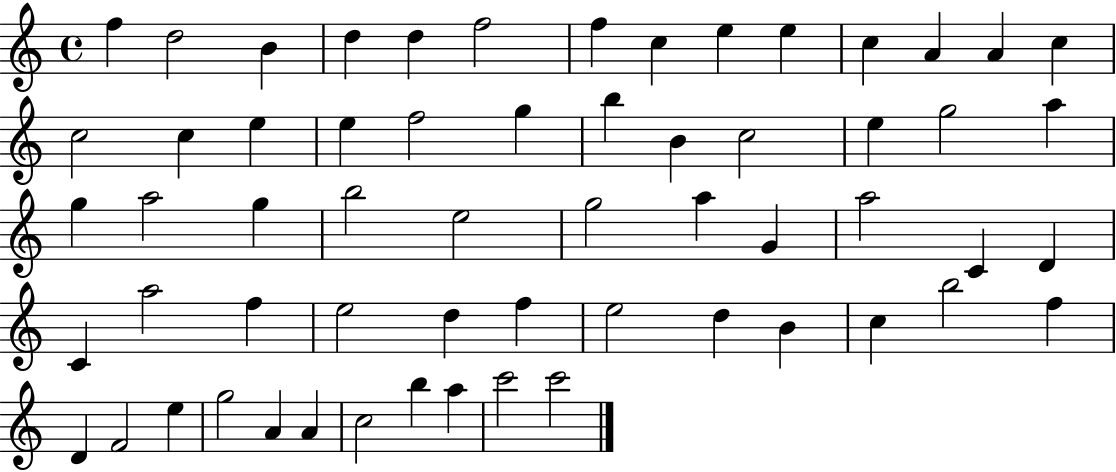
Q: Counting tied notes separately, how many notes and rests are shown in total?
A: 60